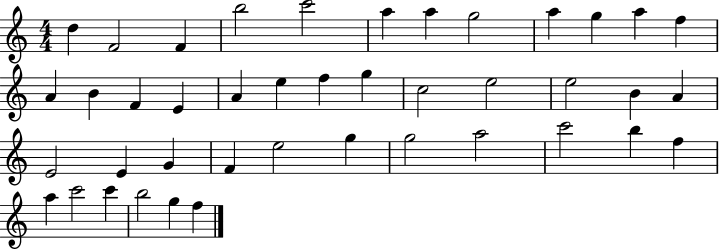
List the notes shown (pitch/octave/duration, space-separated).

D5/q F4/h F4/q B5/h C6/h A5/q A5/q G5/h A5/q G5/q A5/q F5/q A4/q B4/q F4/q E4/q A4/q E5/q F5/q G5/q C5/h E5/h E5/h B4/q A4/q E4/h E4/q G4/q F4/q E5/h G5/q G5/h A5/h C6/h B5/q F5/q A5/q C6/h C6/q B5/h G5/q F5/q